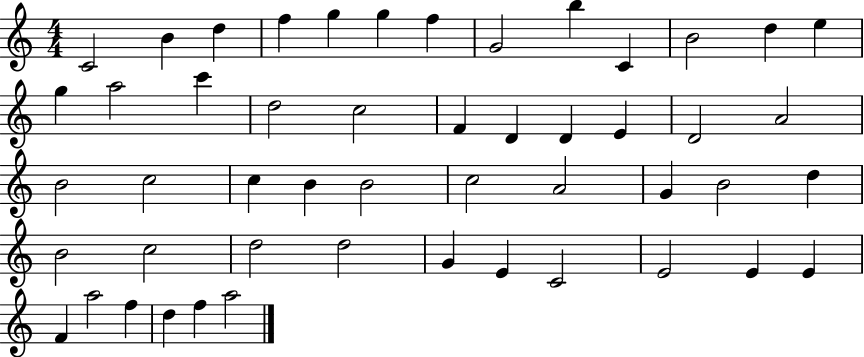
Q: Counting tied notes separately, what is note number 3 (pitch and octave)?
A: D5